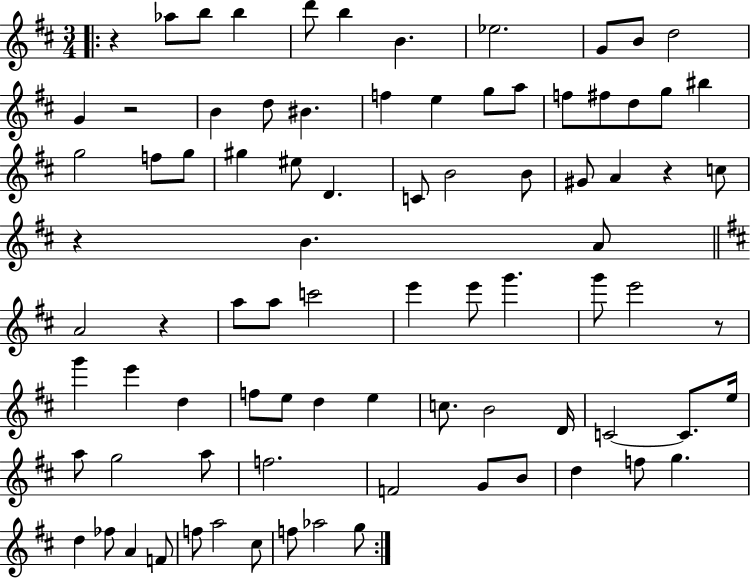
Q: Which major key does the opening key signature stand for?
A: D major